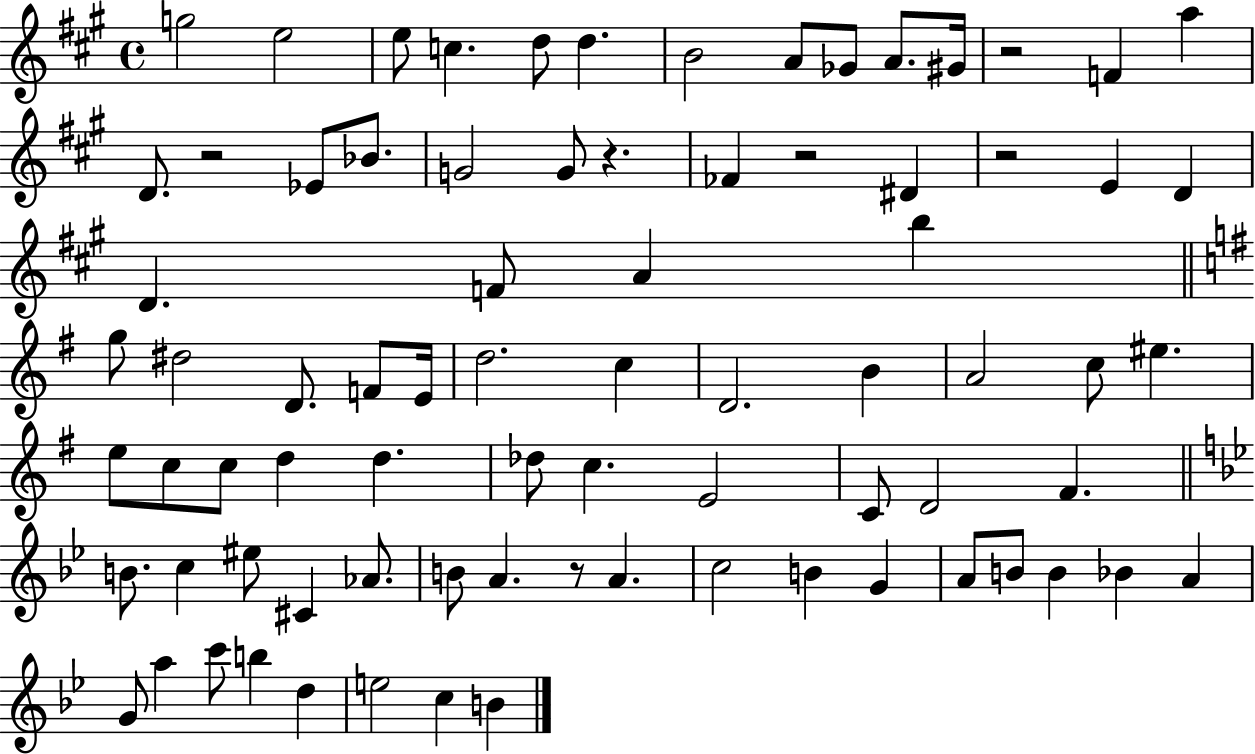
G5/h E5/h E5/e C5/q. D5/e D5/q. B4/h A4/e Gb4/e A4/e. G#4/s R/h F4/q A5/q D4/e. R/h Eb4/e Bb4/e. G4/h G4/e R/q. Fb4/q R/h D#4/q R/h E4/q D4/q D4/q. F4/e A4/q B5/q G5/e D#5/h D4/e. F4/e E4/s D5/h. C5/q D4/h. B4/q A4/h C5/e E#5/q. E5/e C5/e C5/e D5/q D5/q. Db5/e C5/q. E4/h C4/e D4/h F#4/q. B4/e. C5/q E#5/e C#4/q Ab4/e. B4/e A4/q. R/e A4/q. C5/h B4/q G4/q A4/e B4/e B4/q Bb4/q A4/q G4/e A5/q C6/e B5/q D5/q E5/h C5/q B4/q